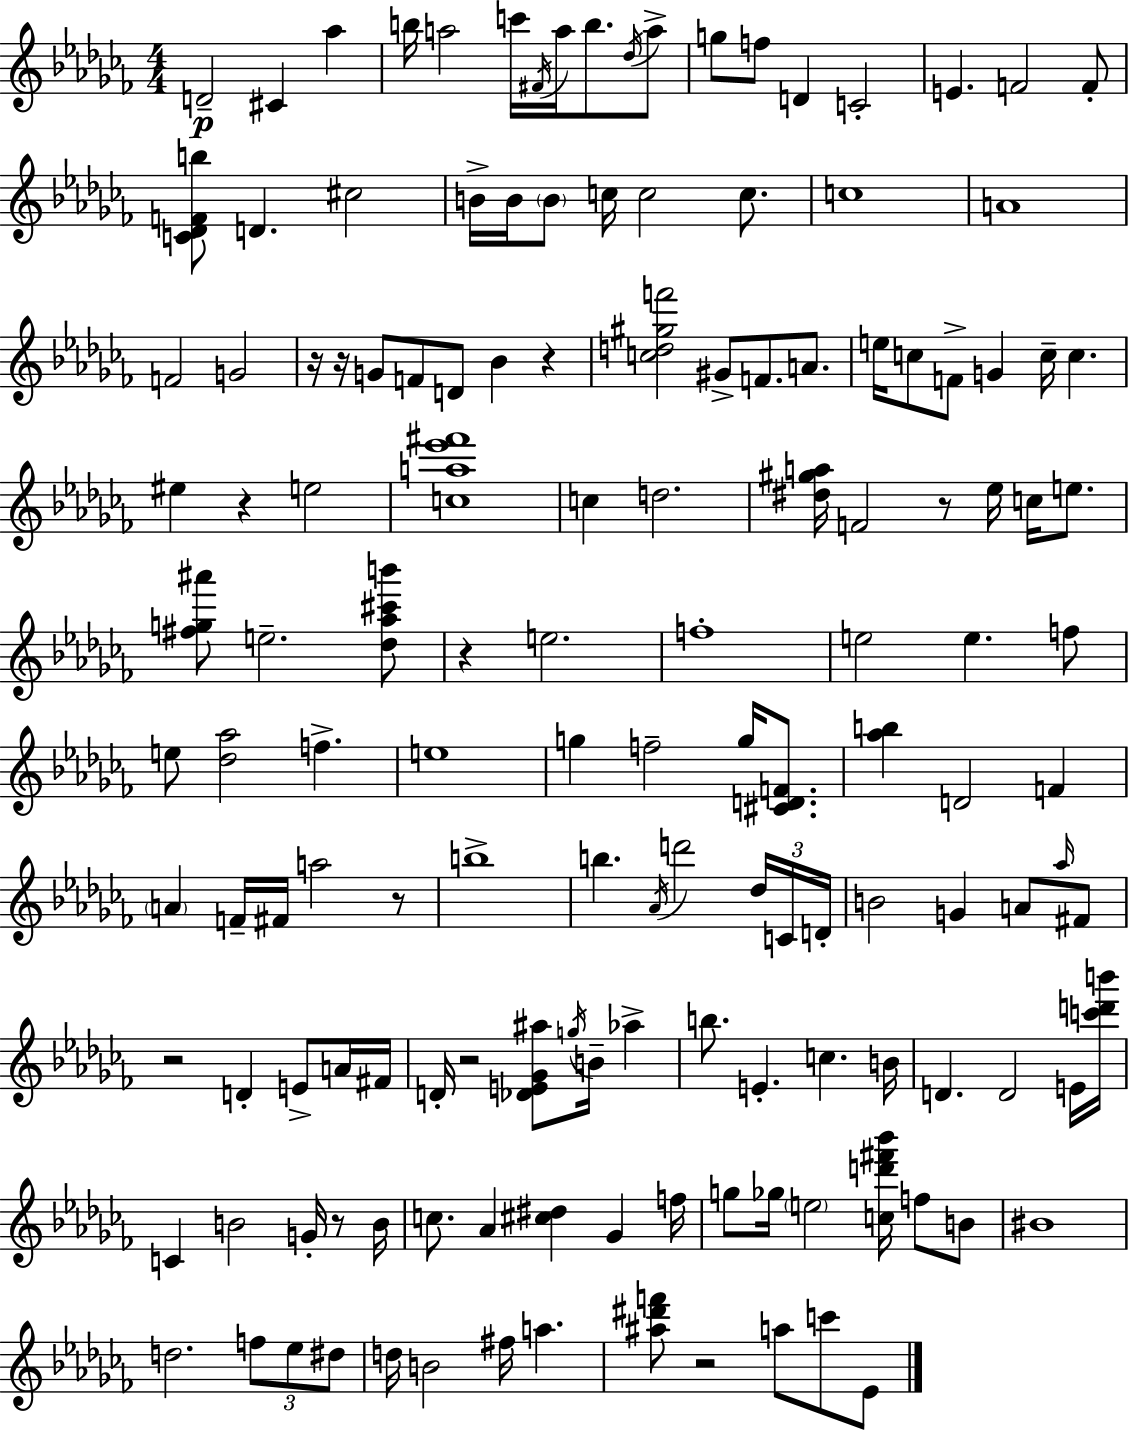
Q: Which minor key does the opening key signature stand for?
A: Ab minor